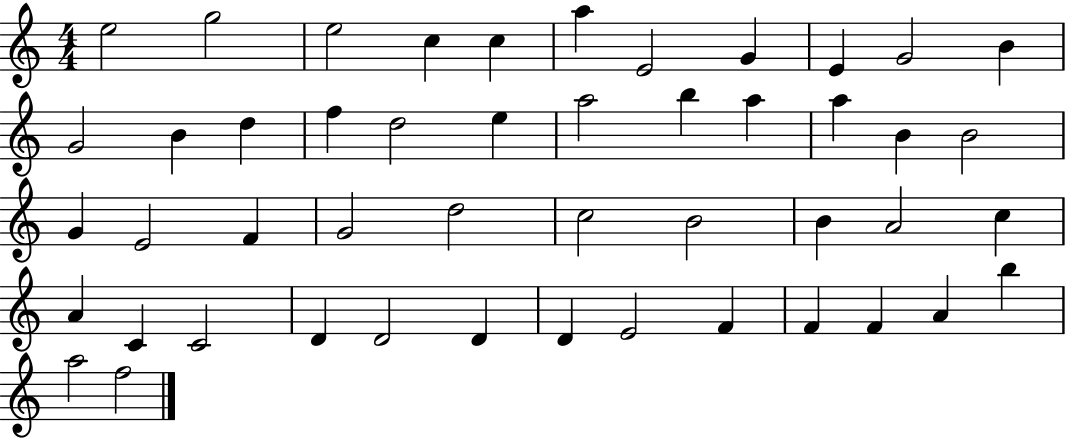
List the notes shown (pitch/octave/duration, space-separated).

E5/h G5/h E5/h C5/q C5/q A5/q E4/h G4/q E4/q G4/h B4/q G4/h B4/q D5/q F5/q D5/h E5/q A5/h B5/q A5/q A5/q B4/q B4/h G4/q E4/h F4/q G4/h D5/h C5/h B4/h B4/q A4/h C5/q A4/q C4/q C4/h D4/q D4/h D4/q D4/q E4/h F4/q F4/q F4/q A4/q B5/q A5/h F5/h